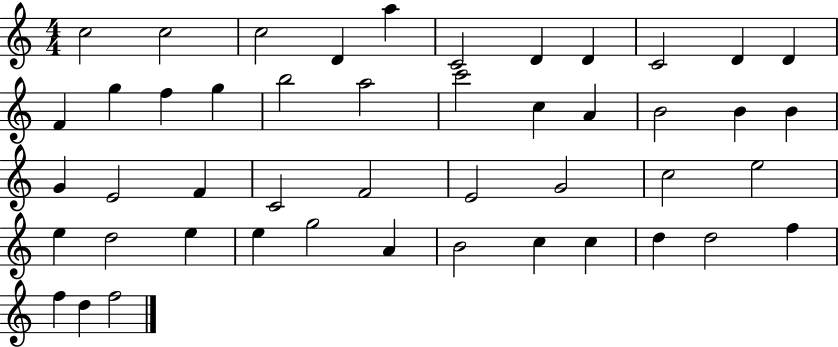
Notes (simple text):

C5/h C5/h C5/h D4/q A5/q C4/h D4/q D4/q C4/h D4/q D4/q F4/q G5/q F5/q G5/q B5/h A5/h C6/h C5/q A4/q B4/h B4/q B4/q G4/q E4/h F4/q C4/h F4/h E4/h G4/h C5/h E5/h E5/q D5/h E5/q E5/q G5/h A4/q B4/h C5/q C5/q D5/q D5/h F5/q F5/q D5/q F5/h